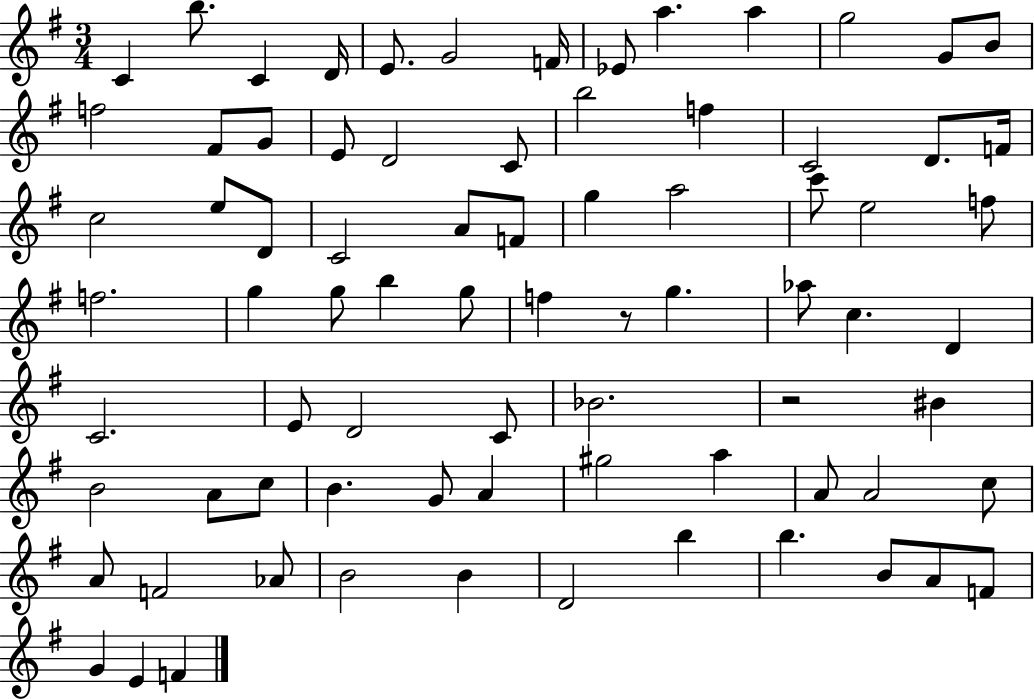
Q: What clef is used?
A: treble